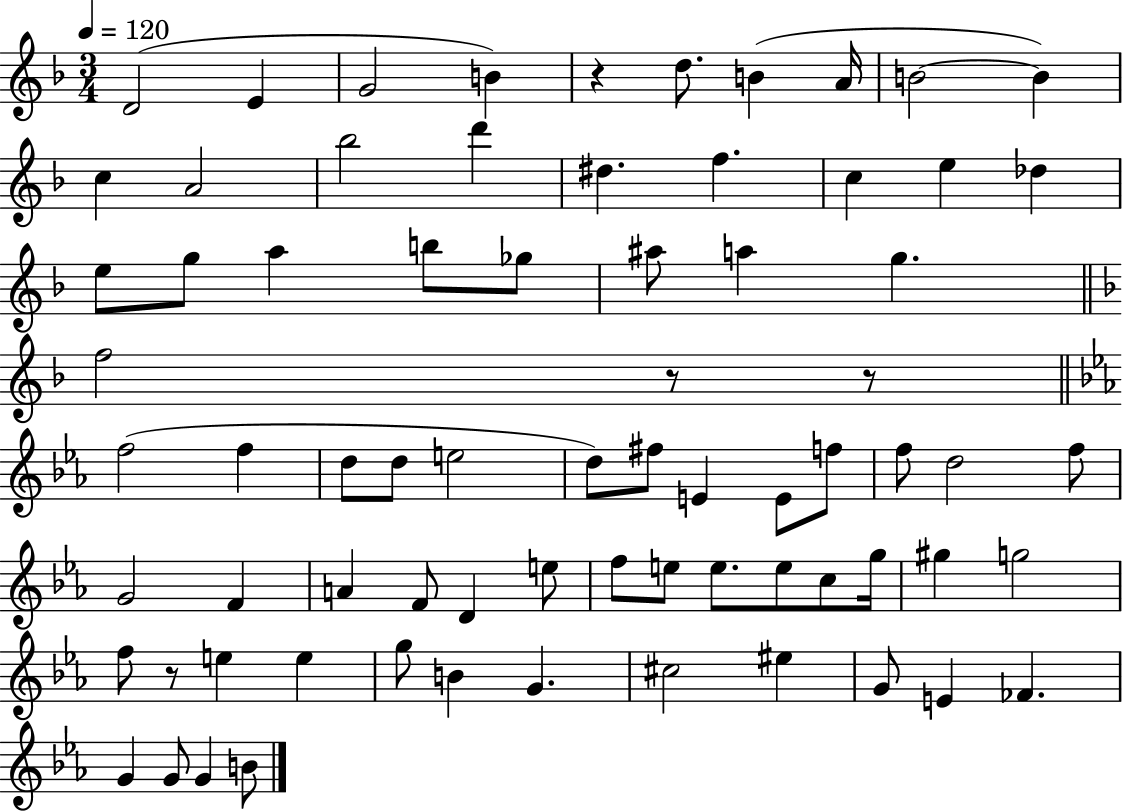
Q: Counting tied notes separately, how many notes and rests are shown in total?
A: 73